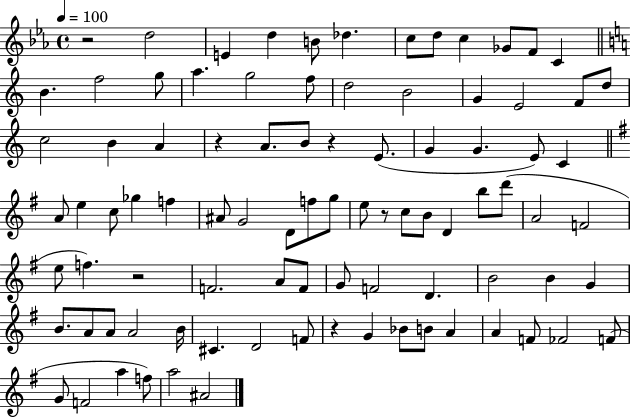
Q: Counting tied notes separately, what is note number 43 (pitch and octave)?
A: G5